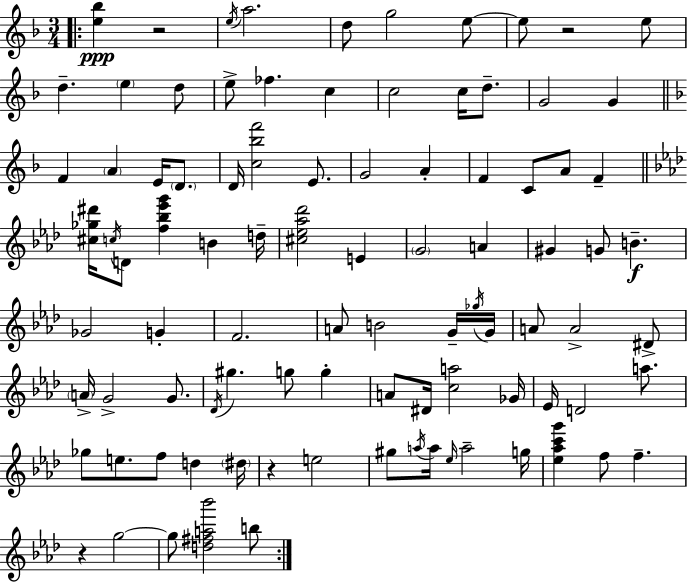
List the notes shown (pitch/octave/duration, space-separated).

[E5,Bb5]/q R/h {E5/s} A5/h. D5/e G5/h E5/e E5/e R/h E5/e D5/q. E5/q D5/e E5/e Fb5/q. C5/q C5/h C5/s D5/e. G4/h G4/q F4/q A4/q E4/s D4/e. D4/s [C5,Bb5,F6]/h E4/e. G4/h A4/q F4/q C4/e A4/e F4/q [C#5,Gb5,D#6]/s {C5/s} D4/e [F5,Bb5,Eb6,G6]/q B4/q D5/s [C#5,Eb5,Ab5,Db6]/h E4/q G4/h A4/q G#4/q G4/e B4/q. Gb4/h G4/q F4/h. A4/e B4/h G4/s {Gb5/s} G4/s A4/e A4/h D#4/e A4/s G4/h G4/e. {Db4/s} G#5/q. G5/e G5/q A4/e D#4/s [C5,A5]/h Gb4/s Eb4/s D4/h A5/e. Gb5/e E5/e. F5/e D5/q D#5/s R/q E5/h G#5/e {A5/s} A5/s {Eb5/s} A5/h G5/s [Eb5,Ab5,C6,G6]/q F5/e F5/q. R/q G5/h G5/e [D5,F#5,A5,Bb6]/h B5/e